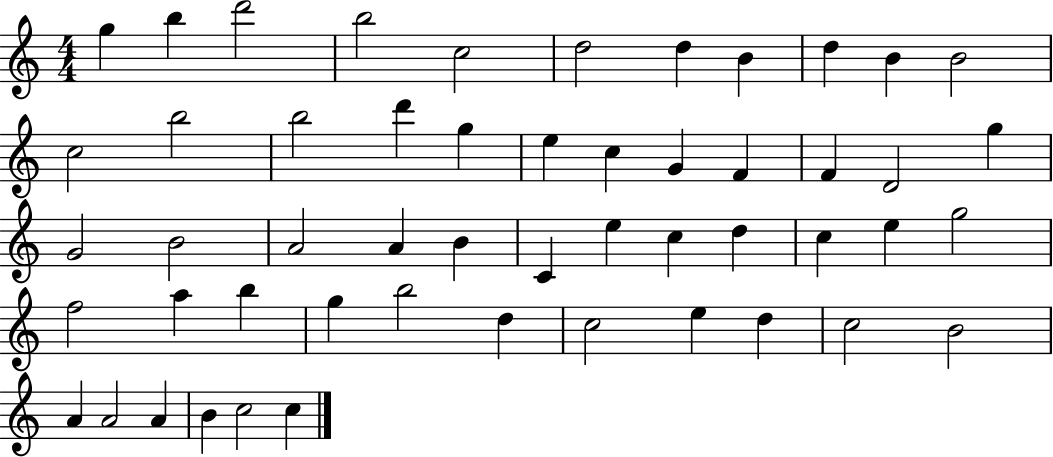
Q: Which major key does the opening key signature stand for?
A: C major